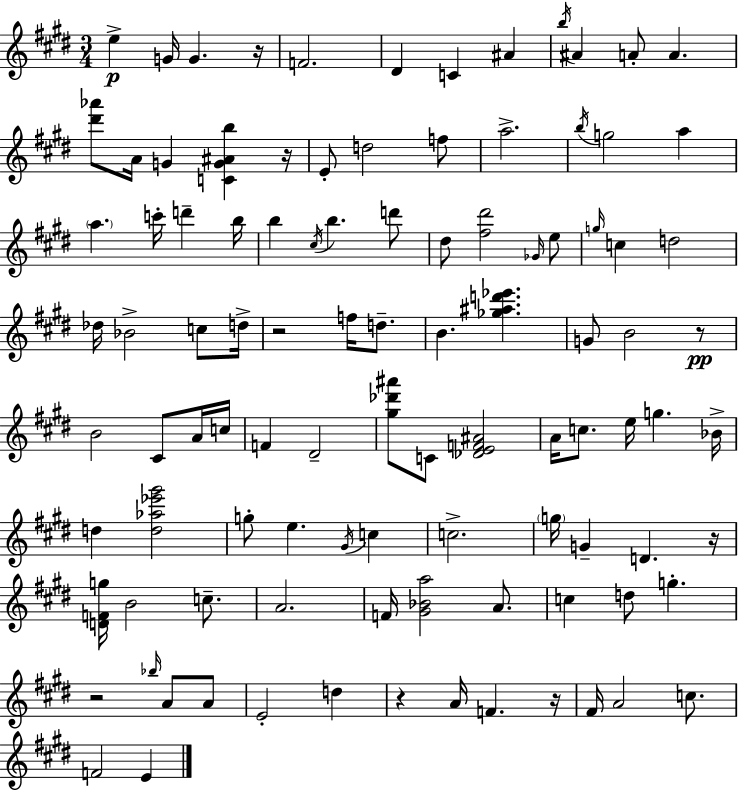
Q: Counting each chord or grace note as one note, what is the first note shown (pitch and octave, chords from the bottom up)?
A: E5